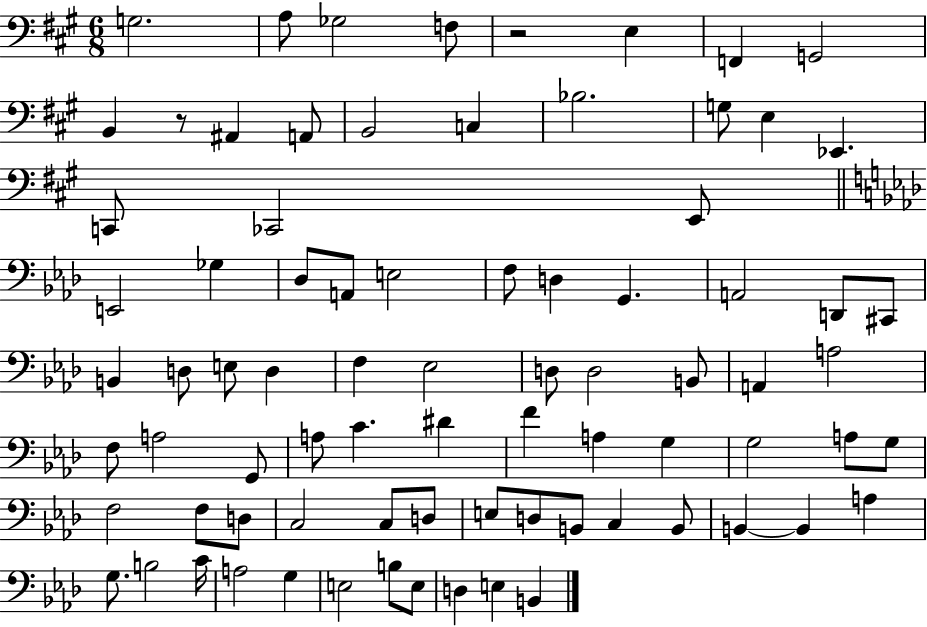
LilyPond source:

{
  \clef bass
  \numericTimeSignature
  \time 6/8
  \key a \major
  g2. | a8 ges2 f8 | r2 e4 | f,4 g,2 | \break b,4 r8 ais,4 a,8 | b,2 c4 | bes2. | g8 e4 ees,4. | \break c,8 ces,2 e,8 | \bar "||" \break \key aes \major e,2 ges4 | des8 a,8 e2 | f8 d4 g,4. | a,2 d,8 cis,8 | \break b,4 d8 e8 d4 | f4 ees2 | d8 d2 b,8 | a,4 a2 | \break f8 a2 g,8 | a8 c'4. dis'4 | f'4 a4 g4 | g2 a8 g8 | \break f2 f8 d8 | c2 c8 d8 | e8 d8 b,8 c4 b,8 | b,4~ b,4 a4 | \break g8. b2 c'16 | a2 g4 | e2 b8 e8 | d4 e4 b,4 | \break \bar "|."
}